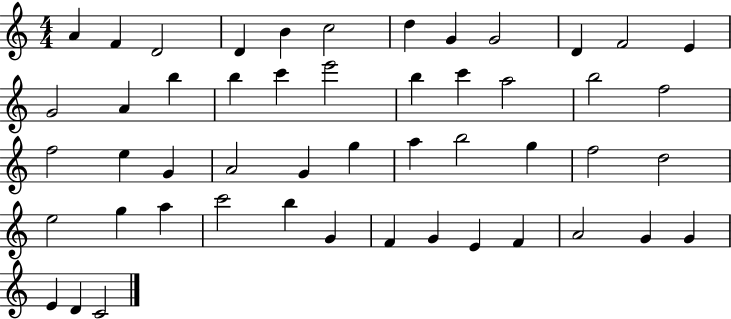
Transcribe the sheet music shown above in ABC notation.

X:1
T:
M:4/4
L:1/8
K:C
A2 F2 D4 | D2 B2 c4 | d2 G2 G4 | D2 F4 E2 |
G4 A2 b2 | b2 c'2 e'4 | b2 c'2 a4 | b4 f4 |
f4 e2 G2 | A4 G2 g2 | a2 b4 g2 | f4 d4 |
e4 g2 a2 | c'4 b2 G2 | F2 G2 E2 F2 | A4 G2 G2 |
E2 D2 C4 |]